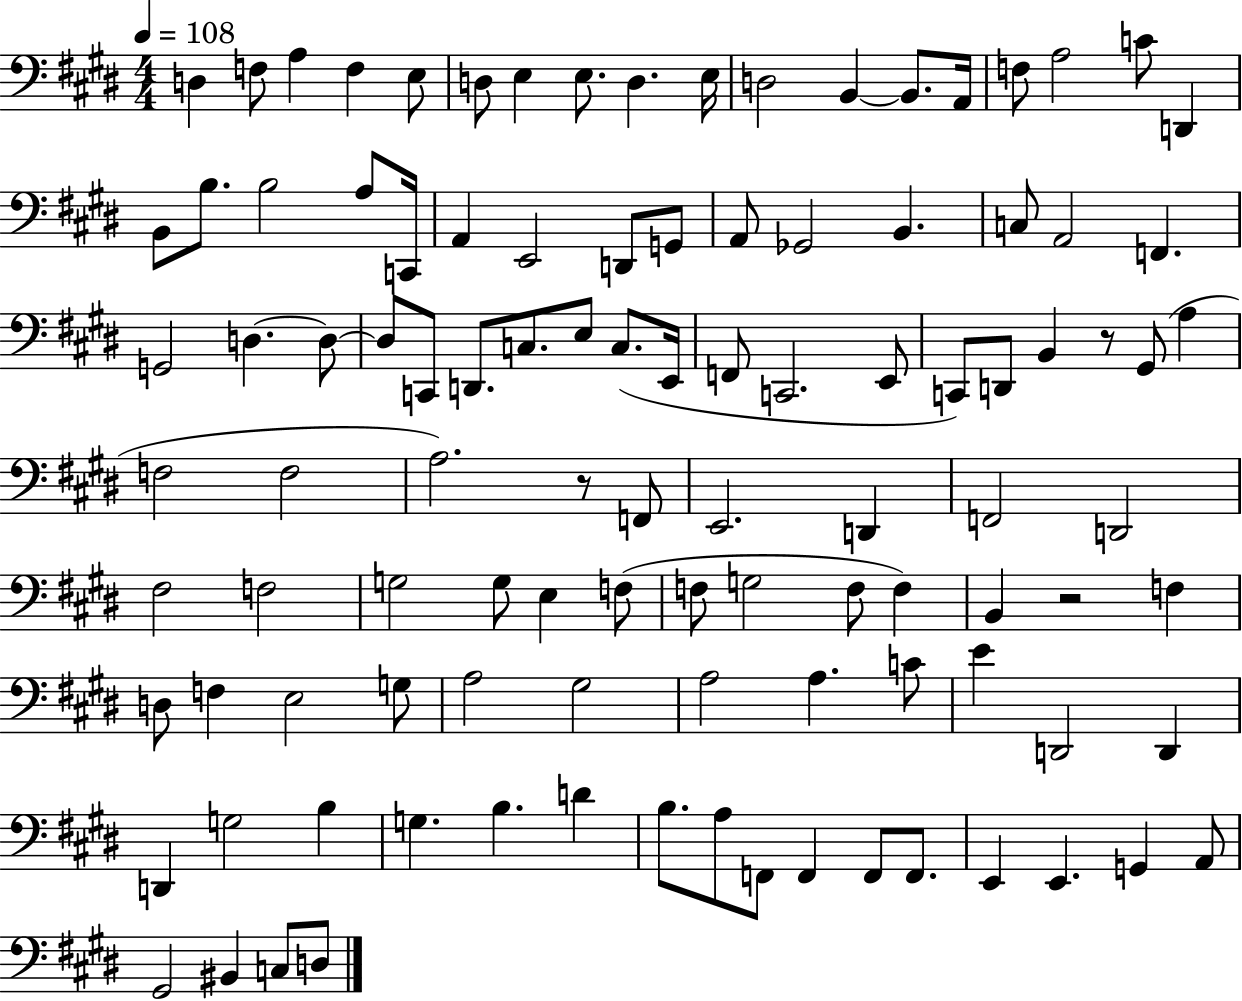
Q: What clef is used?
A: bass